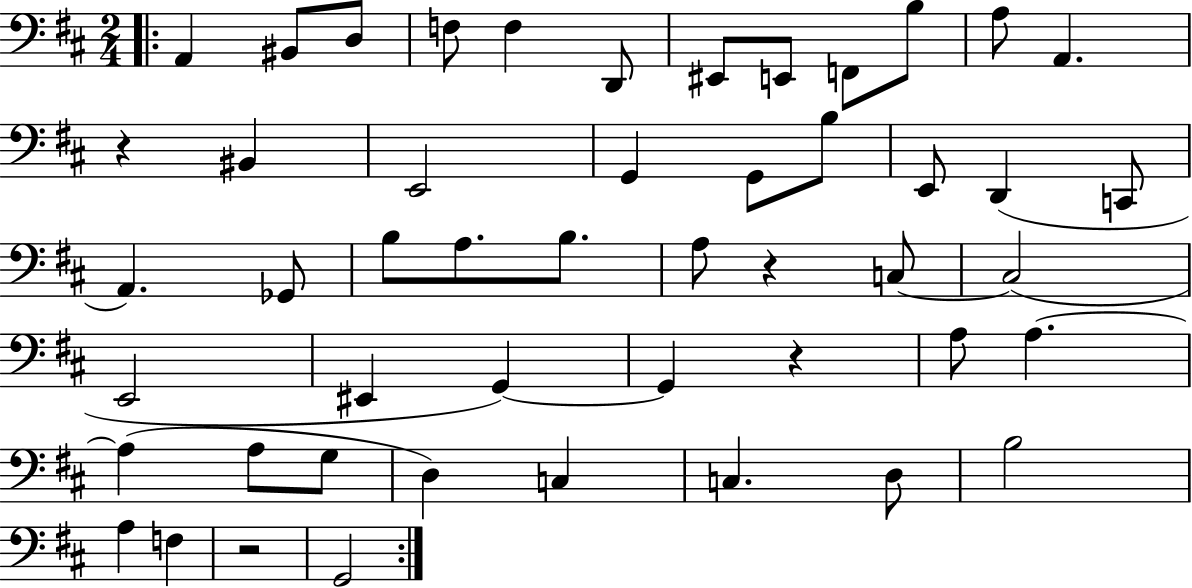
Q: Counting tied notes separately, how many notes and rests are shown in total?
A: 49